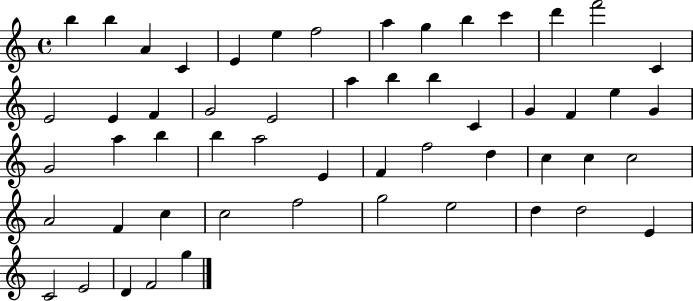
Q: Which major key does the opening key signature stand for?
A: C major